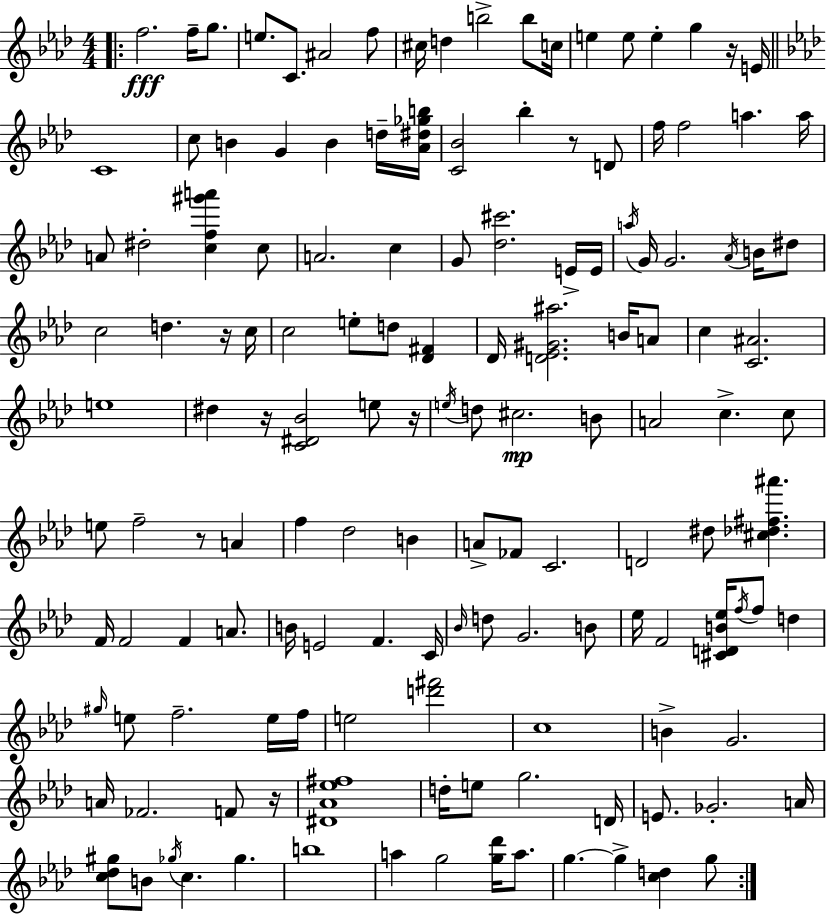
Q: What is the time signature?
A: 4/4